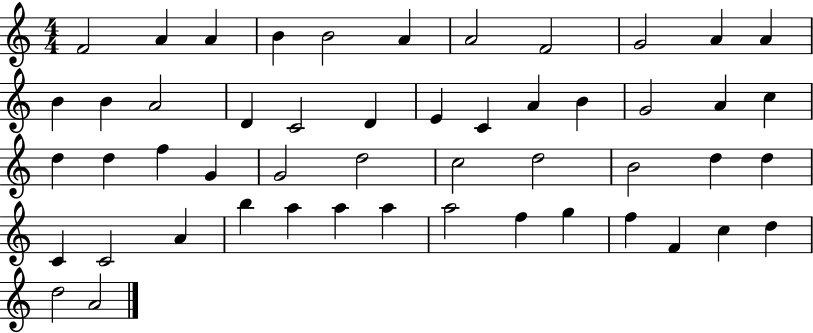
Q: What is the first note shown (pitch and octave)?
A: F4